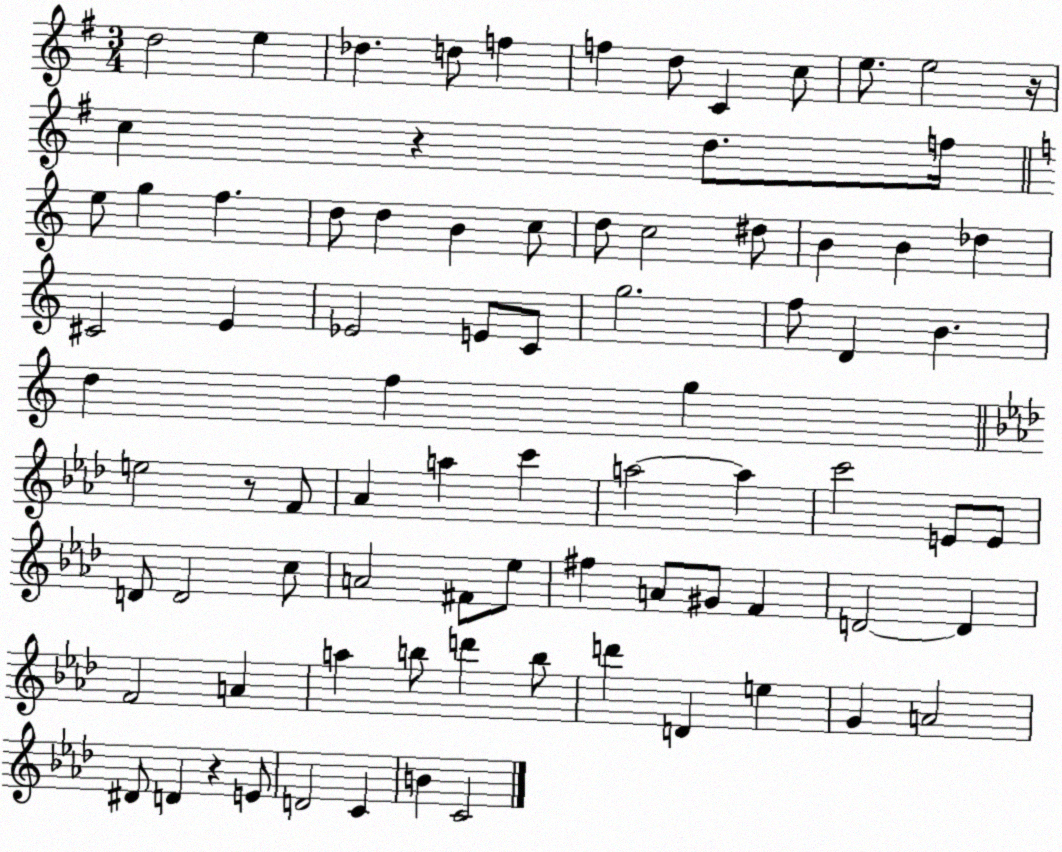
X:1
T:
M:3/4
L:1/8
K:G
d4 e2 | _d3 =d =f2 | =f2 d C2 c | e3/2 e4 z/2 |
c2 z2 d3/2 =f/2 ||
K:C
e g2 f3 | d d2 B2 c | d c4 ^d | B2 B2 _d2 |
^C4 E2 | _E4 =E C | g6 | f D2 B3 |
d2 f2 g2 ||
K:Ab
=e4 z F | A2 =a2 c'2 | =a4- =a2 | c'4 =E =E |
=D =D4 c | =A4 ^F e | ^f2 =A ^G =F2 | =D4- =D2 |
F4 =A2 | =a2 =b =d'2 =b | =d'2 =D2 =e2 | G2 =A4 |
^D =D2 z2 =E | =D4 C2 | =B2 C4 |]